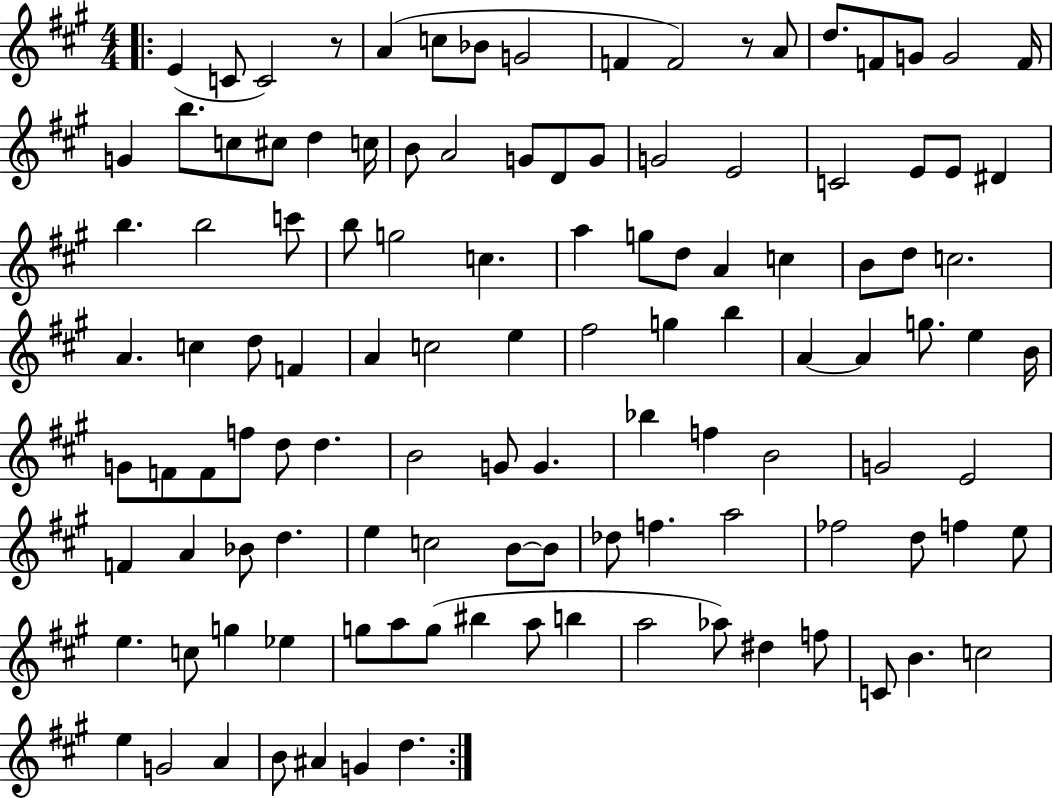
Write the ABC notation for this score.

X:1
T:
M:4/4
L:1/8
K:A
|: (E2 =C =C4) z | (A2 =c _B =G4 | =F2 =F4) z A | d3/2 =F =G =G4 =F/2 |
=G2 b3/2 =c ^c d2 =c/2 | B A4 =G D =G | =G4 E4 | =C4 E E ^D2 |
b3 b4 =c' | b =g4 =c3 | a2 =g d A2 =c2 | B d =c6 |
A3 =c2 d =F2 | A2 =c4 e2 | f4 =g2 b2 | A2- A2 =g3/2 e2 B/2 |
=G =F =F =f d d3 | B4 =G =G3 | _b2 =f2 =B4 | =G4 E4 |
=F2 A2 _B d3 | e2 =c4 B- B | _d =f3 a4 | _f4 d =f2 e |
e3 =c =g2 _e2 | =g a (=g ^b2 a =b2 | a4 _a) ^d2 =f | =C B3 =c4 |
e2 =G4 A2 | B ^A2 =G2 d3 :|